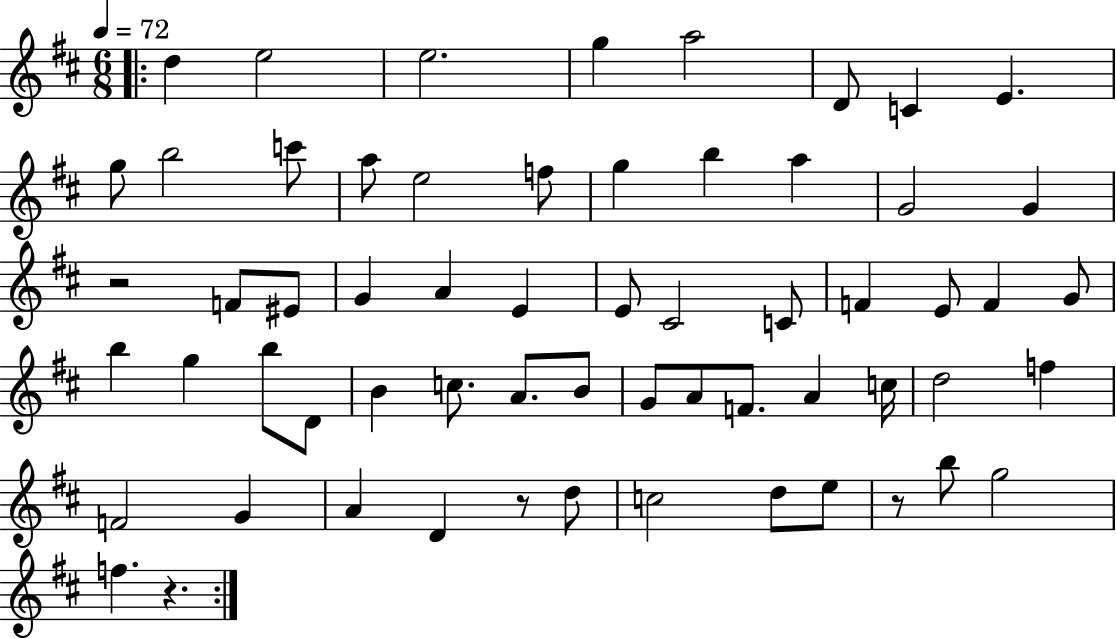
D5/q E5/h E5/h. G5/q A5/h D4/e C4/q E4/q. G5/e B5/h C6/e A5/e E5/h F5/e G5/q B5/q A5/q G4/h G4/q R/h F4/e E#4/e G4/q A4/q E4/q E4/e C#4/h C4/e F4/q E4/e F4/q G4/e B5/q G5/q B5/e D4/e B4/q C5/e. A4/e. B4/e G4/e A4/e F4/e. A4/q C5/s D5/h F5/q F4/h G4/q A4/q D4/q R/e D5/e C5/h D5/e E5/e R/e B5/e G5/h F5/q. R/q.